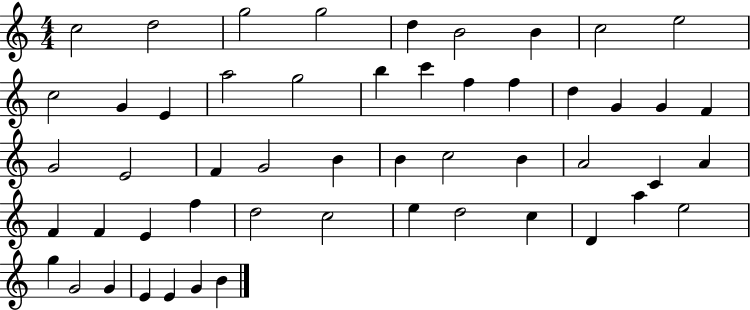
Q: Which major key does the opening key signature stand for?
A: C major